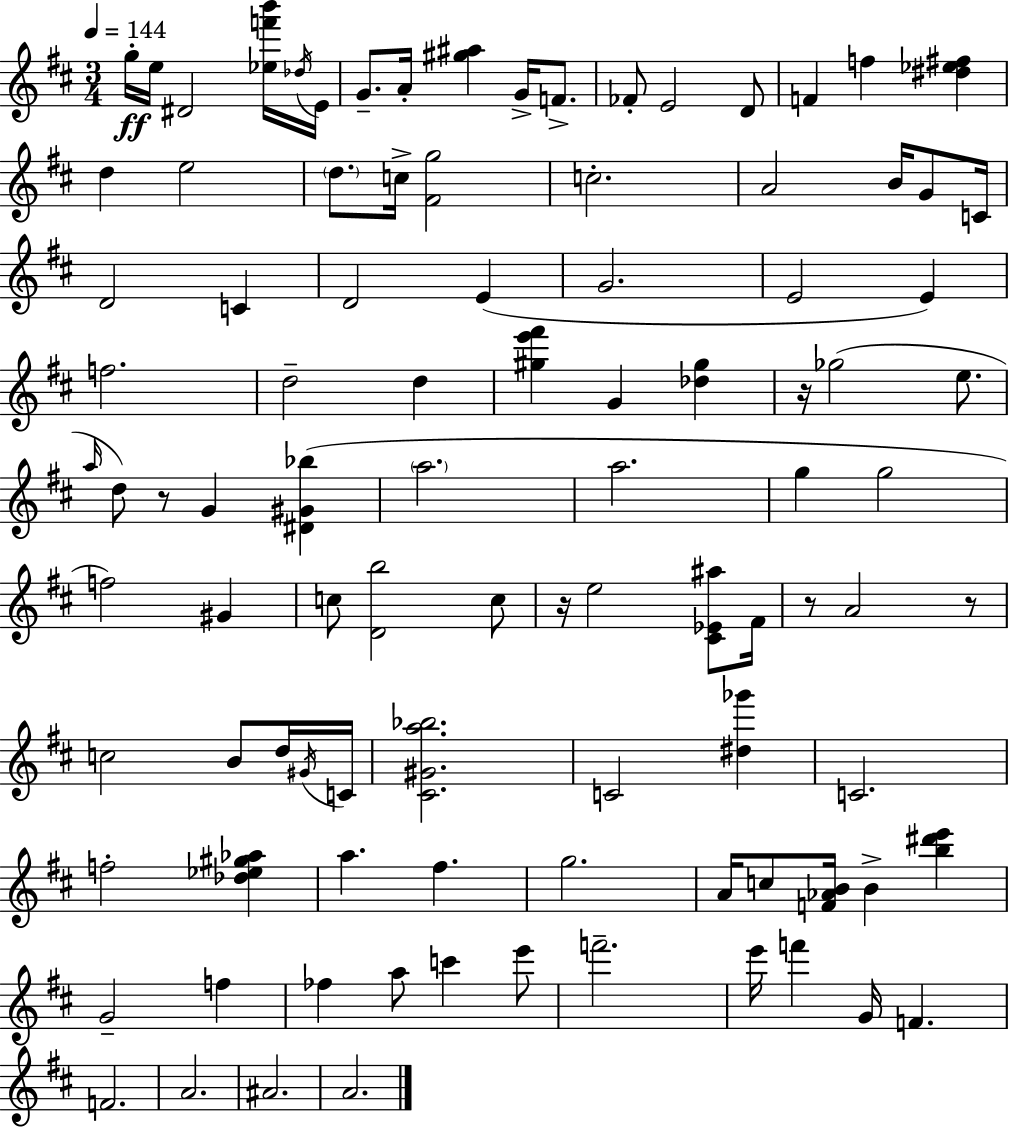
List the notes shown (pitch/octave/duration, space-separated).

G5/s E5/s D#4/h [Eb5,F6,B6]/s {Db5/s} E4/s G4/e. A4/s [G#5,A#5]/q G4/s F4/e. Fb4/e E4/h D4/e F4/q F5/q [D#5,Eb5,F#5]/q D5/q E5/h D5/e. C5/s [F#4,G5]/h C5/h. A4/h B4/s G4/e C4/s D4/h C4/q D4/h E4/q G4/h. E4/h E4/q F5/h. D5/h D5/q [G#5,E6,F#6]/q G4/q [Db5,G#5]/q R/s Gb5/h E5/e. {A5/s} D5/e R/e G4/q [D#4,G#4,Bb5]/q A5/h. A5/h. G5/q G5/h F5/h G#4/q C5/e [D4,B5]/h C5/e R/s E5/h [C#4,Eb4,A#5]/e F#4/s R/e A4/h R/e C5/h B4/e D5/s {G#4/s} C4/s [C#4,G#4,A5,Bb5]/h. C4/h [D#5,Gb6]/q C4/h. F5/h [Db5,Eb5,G#5,Ab5]/q A5/q. F#5/q. G5/h. A4/s C5/e [F4,Ab4,B4]/s B4/q [B5,D#6,E6]/q G4/h F5/q Fb5/q A5/e C6/q E6/e F6/h. E6/s F6/q G4/s F4/q. F4/h. A4/h. A#4/h. A4/h.